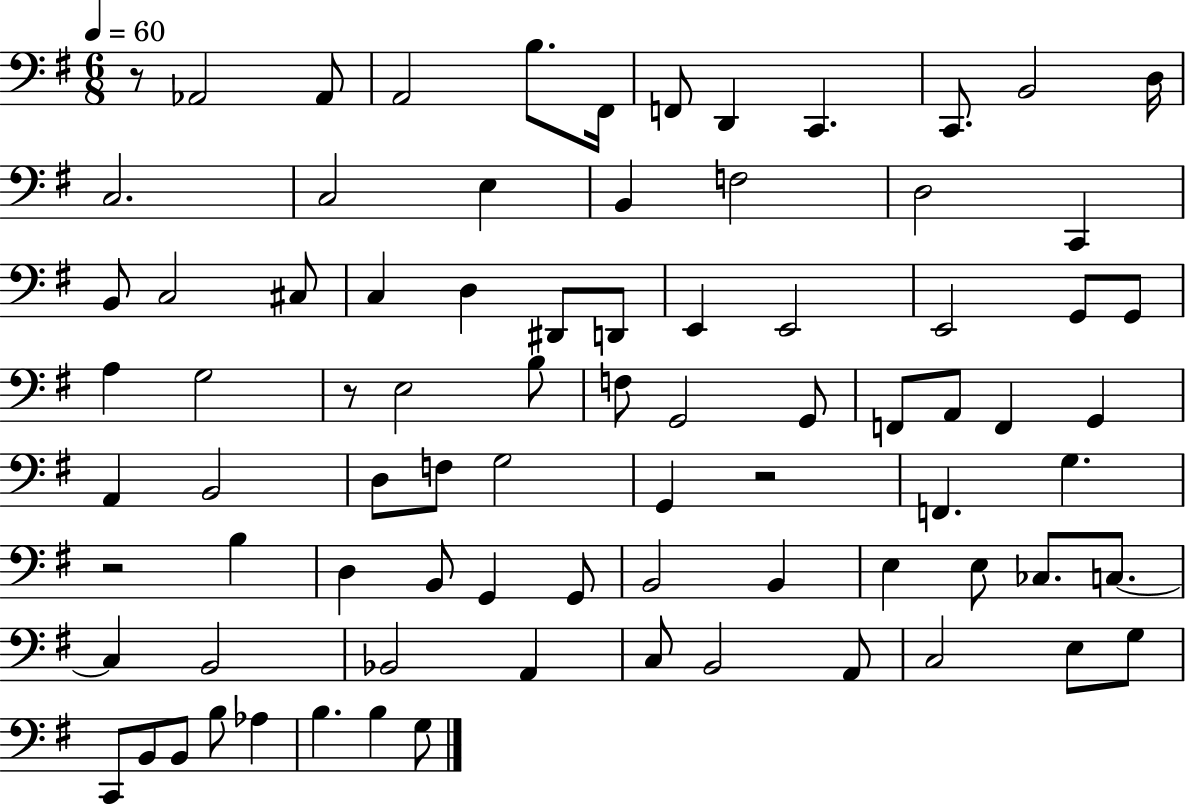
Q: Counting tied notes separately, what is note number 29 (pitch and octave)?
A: G2